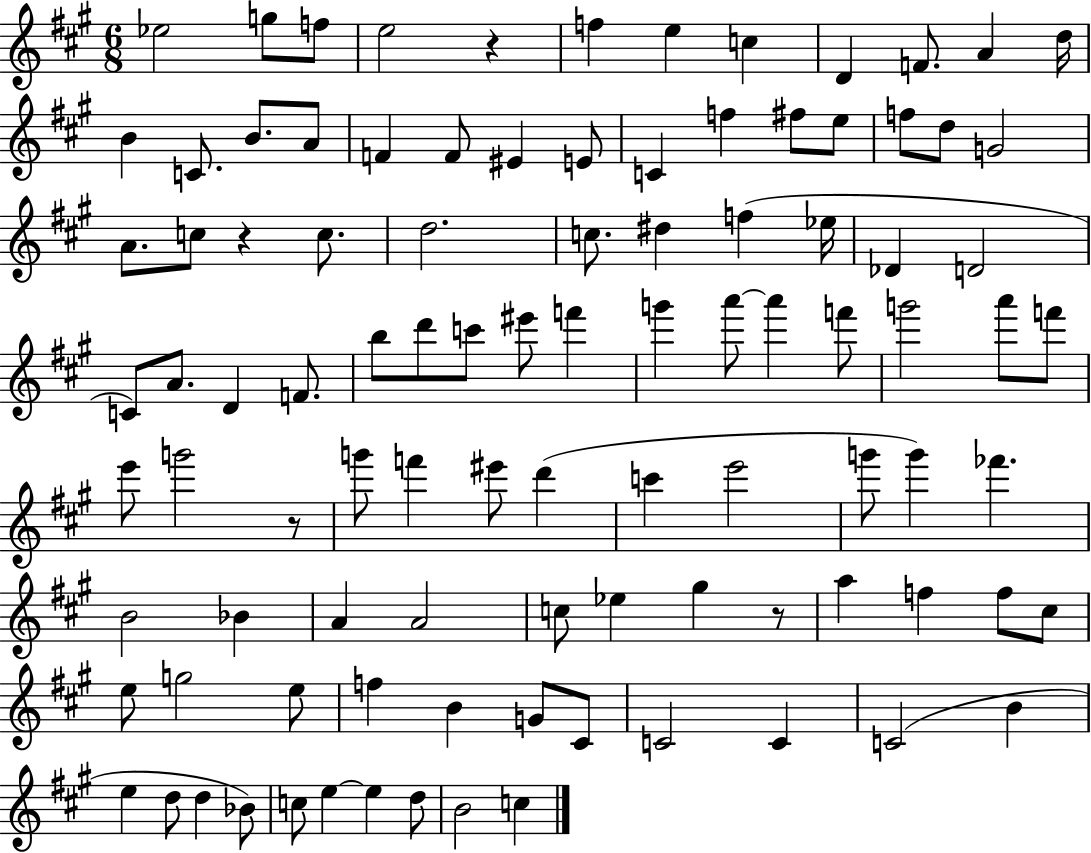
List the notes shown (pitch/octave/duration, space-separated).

Eb5/h G5/e F5/e E5/h R/q F5/q E5/q C5/q D4/q F4/e. A4/q D5/s B4/q C4/e. B4/e. A4/e F4/q F4/e E#4/q E4/e C4/q F5/q F#5/e E5/e F5/e D5/e G4/h A4/e. C5/e R/q C5/e. D5/h. C5/e. D#5/q F5/q Eb5/s Db4/q D4/h C4/e A4/e. D4/q F4/e. B5/e D6/e C6/e E#6/e F6/q G6/q A6/e A6/q F6/e G6/h A6/e F6/e E6/e G6/h R/e G6/e F6/q E#6/e D6/q C6/q E6/h G6/e G6/q Fb6/q. B4/h Bb4/q A4/q A4/h C5/e Eb5/q G#5/q R/e A5/q F5/q F5/e C#5/e E5/e G5/h E5/e F5/q B4/q G4/e C#4/e C4/h C4/q C4/h B4/q E5/q D5/e D5/q Bb4/e C5/e E5/q E5/q D5/e B4/h C5/q